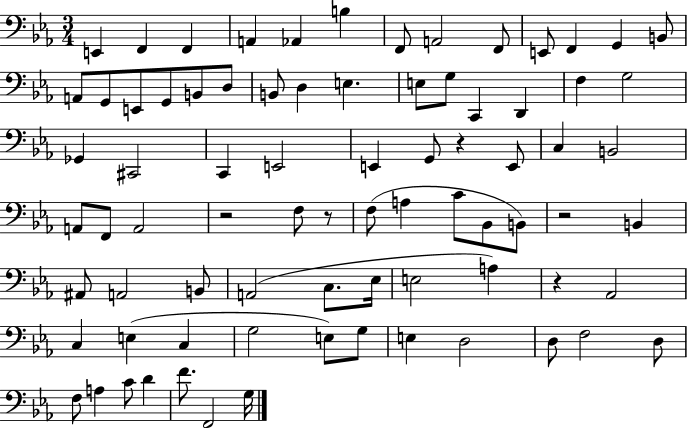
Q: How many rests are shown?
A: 5